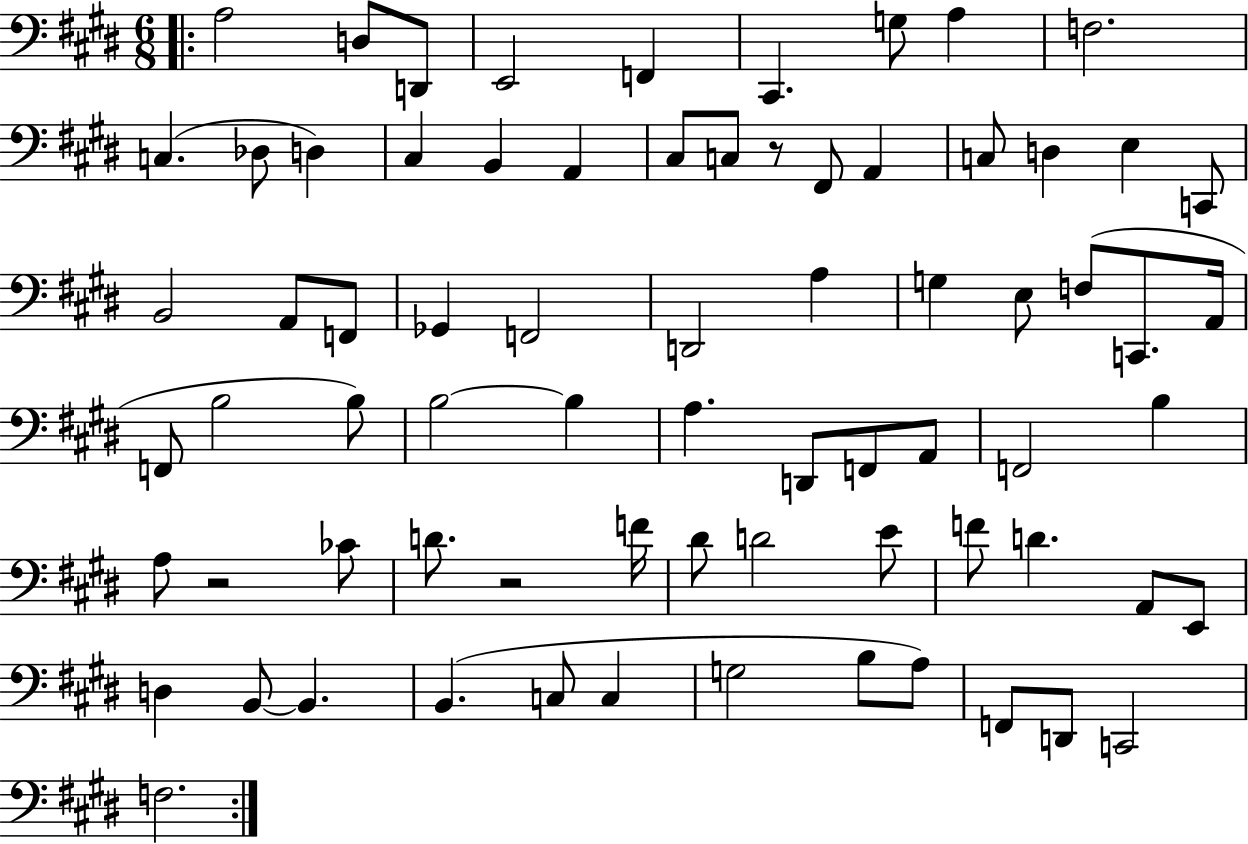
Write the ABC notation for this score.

X:1
T:
M:6/8
L:1/8
K:E clef=bass
|: A,4 =D, =D,, | E,,4 =F,,2 | C,,3 =G, A,2 | =F,6 |
(=C,3 _D, =D,2) | C,2 B,,2 A,,2 | C, =C, z F,, A,,2 | =C, =D,2 E,2 =C,, |
B,,4 A,, =F,, | _G,,2 =F,,4 | =D,,4 A,2 | =G,2 E, (=F, =C,,3/2 A,,/2 |
=F,, B,4 B,) | B,4- B,2 | A,3 =D,, =F,, A,, | =F,,4 B,2 |
A, z4 _C | =D3/2 z4 =F/2 | D =D4 E | =F =D3 A,, E,, |
=D,2 B,,- B,,3 | (B,,3 =C, =C,2 | =G,4 B, A,) | =F,, =D,, =C,,4 |
=F,6 :|